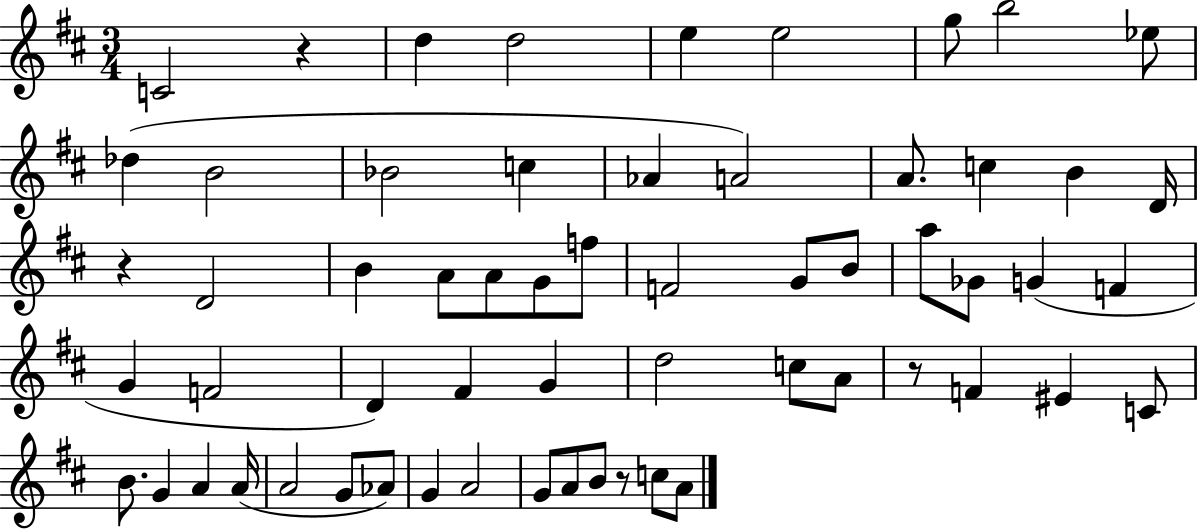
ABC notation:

X:1
T:
M:3/4
L:1/8
K:D
=C4 z2 | d2 d4 | e2 e4 | g b4 _e |
(_d2 B4 | _B4 =c2 | _A2 =A4) | A3/2 =c2 B2 D/2 |
z2 D4 | B2 A A G =f | =F4 G B | a _G (=G2 =F2 |
G2 =F4 | D2) F2 G2 | d4 =c A | z =F2 ^E2 =C |
B3/2 G2 A2 (A/2 | A4 G _A) | G2 A4 | G A B z =c A |]